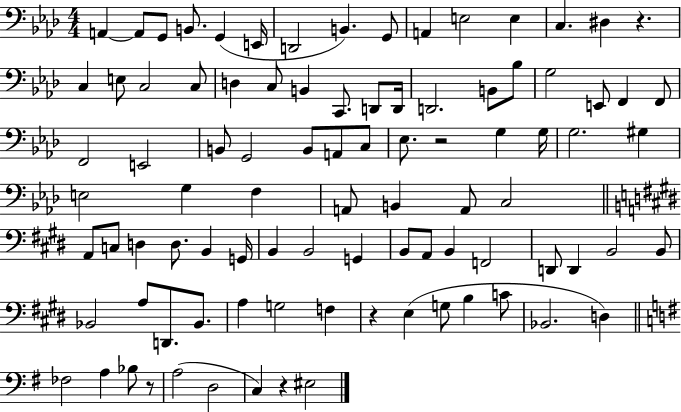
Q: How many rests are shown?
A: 5